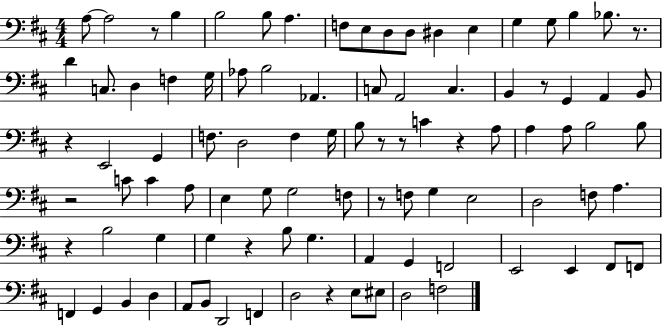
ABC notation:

X:1
T:
M:4/4
L:1/8
K:D clef=bass
A,- A,4 z B,2 | B,4 B, A,3 | =F, E, D, D, ^D,2 E,2 | G,2 G, B,2 _B,3/2 z3/2 |
D2 =C,3/2 D,2 =F,2 G,/2 | _A, B,4 _A,,3 | =C, A,,4 =C,3 | B,,2 z G,,2 A,,2 B,, |
z2 E,,4 G,,2 | =F,3/2 D,4 =F,2 G,/2 | B, z z =C2 z2 A, | A,2 A, B,4 B, |
z4 =C =C2 A, | E,2 G, G,4 =F, | z =F, G,2 E,4 | D,4 =F, A,3 |
z2 B,4 G,2 | G,2 z2 B, G,3 | A,,2 G,,2 =F,,4 | E,,4 E,,2 F,, =F,, |
=F,,2 G,,2 B,,2 D,2 | A,, B,, D,,4 =F,,2 | D,4 z2 E, ^E, | D,4 =F,4 |]